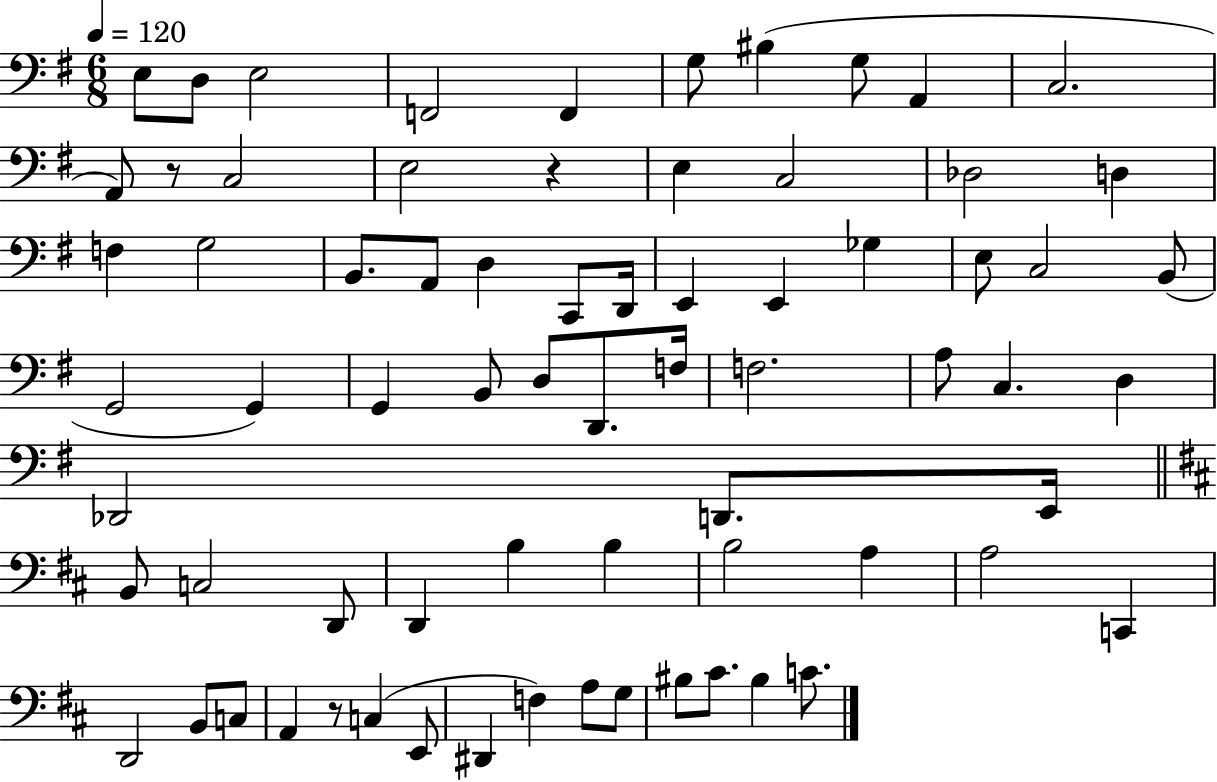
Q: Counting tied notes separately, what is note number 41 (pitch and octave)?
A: D3